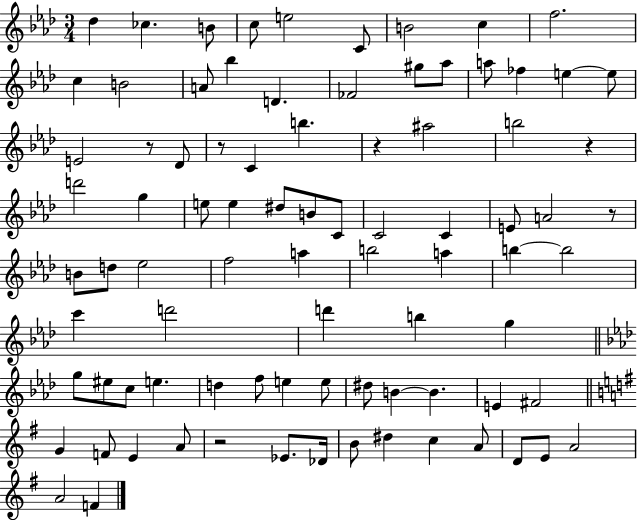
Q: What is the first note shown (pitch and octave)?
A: Db5